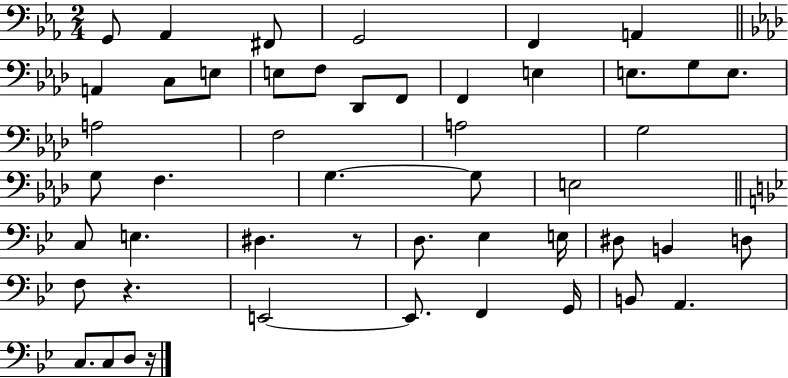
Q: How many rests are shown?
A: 3